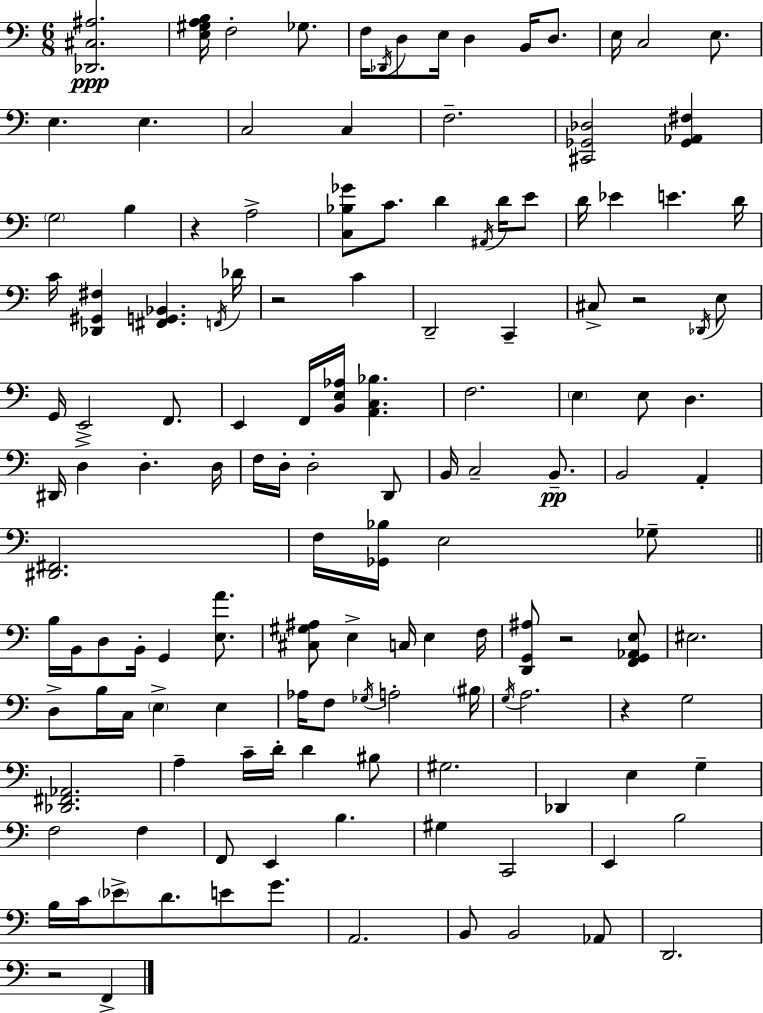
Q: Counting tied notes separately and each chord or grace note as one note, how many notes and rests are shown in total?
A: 138